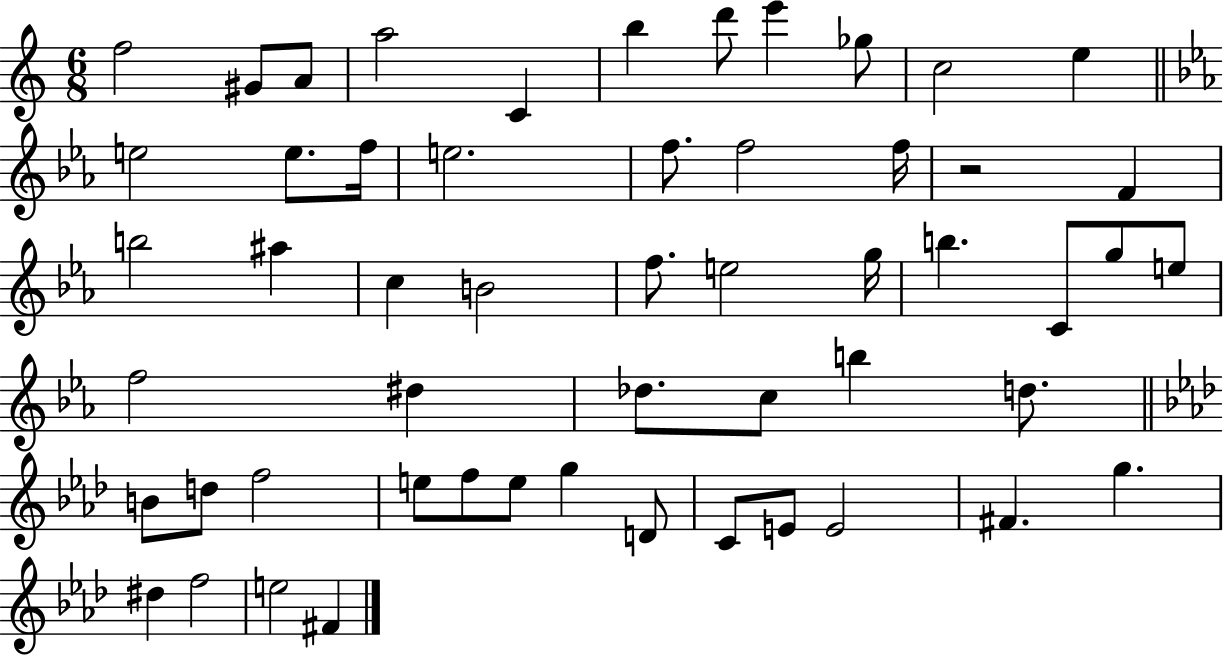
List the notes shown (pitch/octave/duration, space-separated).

F5/h G#4/e A4/e A5/h C4/q B5/q D6/e E6/q Gb5/e C5/h E5/q E5/h E5/e. F5/s E5/h. F5/e. F5/h F5/s R/h F4/q B5/h A#5/q C5/q B4/h F5/e. E5/h G5/s B5/q. C4/e G5/e E5/e F5/h D#5/q Db5/e. C5/e B5/q D5/e. B4/e D5/e F5/h E5/e F5/e E5/e G5/q D4/e C4/e E4/e E4/h F#4/q. G5/q. D#5/q F5/h E5/h F#4/q